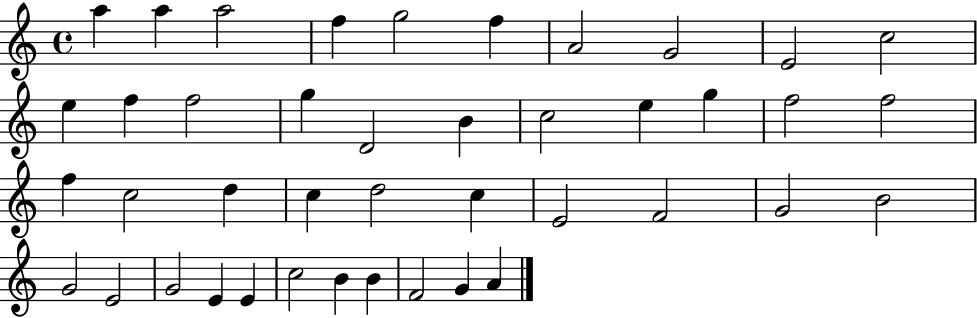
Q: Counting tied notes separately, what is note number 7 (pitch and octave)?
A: A4